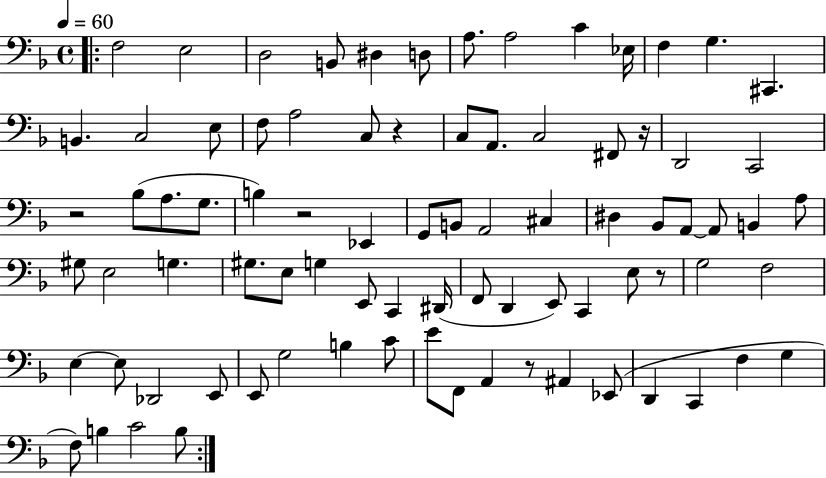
{
  \clef bass
  \time 4/4
  \defaultTimeSignature
  \key f \major
  \tempo 4 = 60
  \repeat volta 2 { \bar ".|:" f2 e2 | d2 b,8 dis4 d8 | a8. a2 c'4 ees16 | f4 g4. cis,4. | \break b,4. c2 e8 | f8 a2 c8 r4 | c8 a,8. c2 fis,8 r16 | d,2 c,2 | \break r2 bes8( a8. g8. | b4) r2 ees,4 | g,8 b,8 a,2 cis4 | dis4 bes,8 a,8~ a,8 b,4 a8 | \break gis8 e2 g4. | gis8. e8 g4 e,8 c,4 dis,16( | f,8 d,4 e,8) c,4 e8 r8 | g2 f2 | \break e4~ e8 des,2 e,8 | e,8 g2 b4 c'8 | e'8 f,8 a,4 r8 ais,4 ees,8( | d,4 c,4 f4 g4 | \break f8) b4 c'2 b8 | }
}